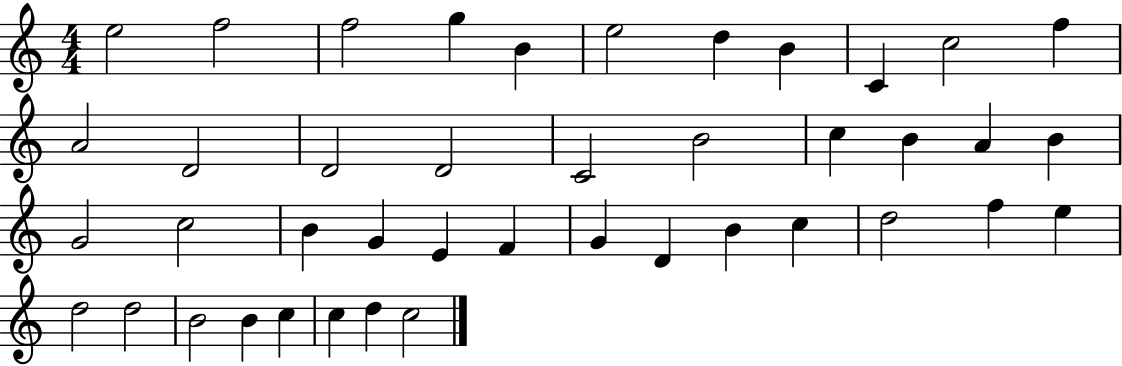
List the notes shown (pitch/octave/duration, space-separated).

E5/h F5/h F5/h G5/q B4/q E5/h D5/q B4/q C4/q C5/h F5/q A4/h D4/h D4/h D4/h C4/h B4/h C5/q B4/q A4/q B4/q G4/h C5/h B4/q G4/q E4/q F4/q G4/q D4/q B4/q C5/q D5/h F5/q E5/q D5/h D5/h B4/h B4/q C5/q C5/q D5/q C5/h